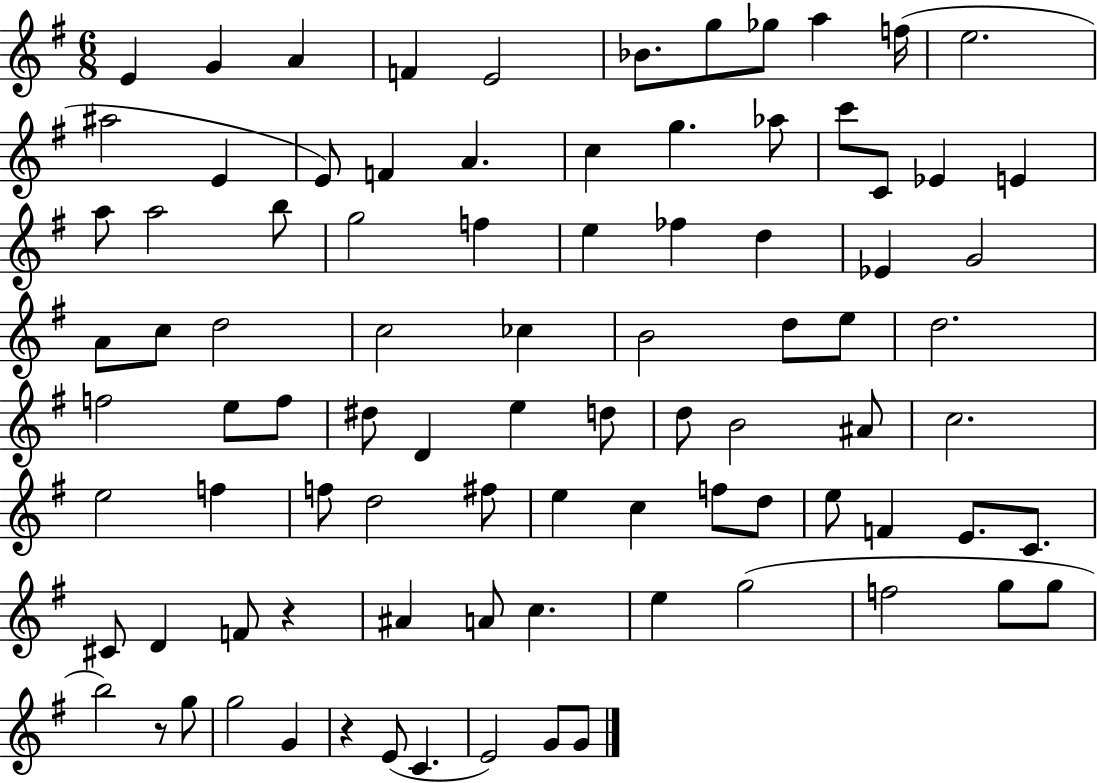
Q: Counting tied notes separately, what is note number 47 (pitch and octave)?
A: D4